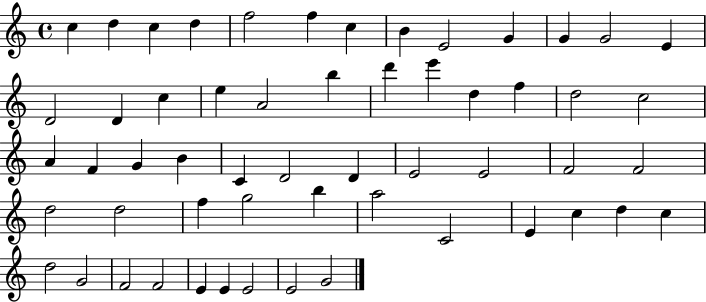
X:1
T:
M:C
L:1/8
K:C
c2 d2 c2 d2 | f4 f2 c2 | B2 E4 G2 | G2 G4 E2 |
D4 D2 c2 | e2 A4 b2 | d'2 e'2 d2 f2 | d4 c4 |
A2 F2 G2 B2 | C2 D4 D2 | E4 E4 | F4 F4 |
d4 d4 | f2 g4 b2 | a4 C4 | E2 c2 d2 c2 |
d4 G4 | F4 F4 | E2 E2 E4 | E4 G4 |]